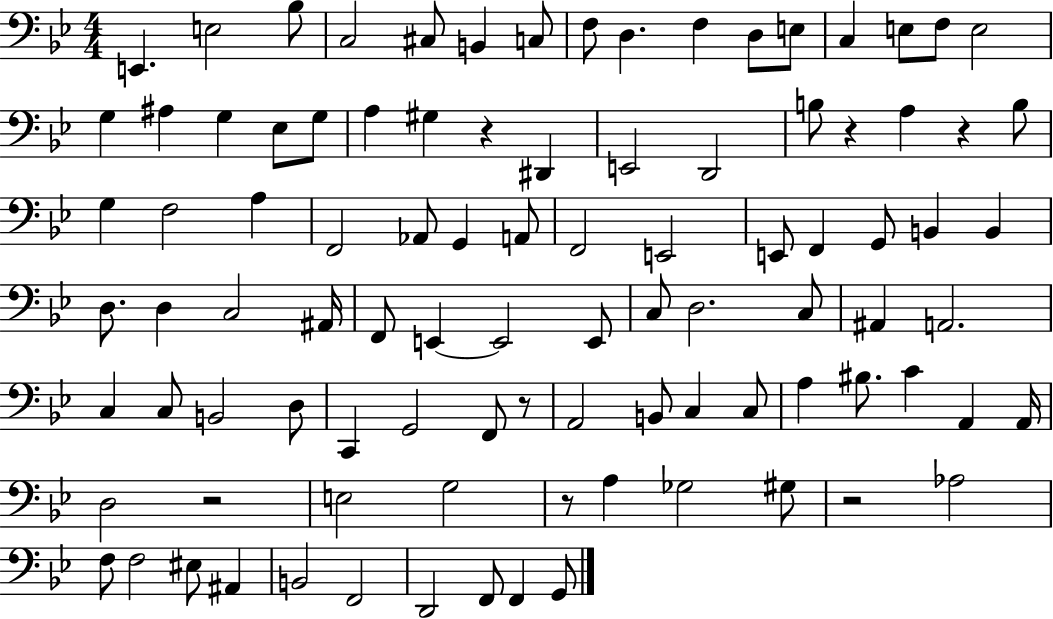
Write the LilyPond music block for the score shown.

{
  \clef bass
  \numericTimeSignature
  \time 4/4
  \key bes \major
  e,4. e2 bes8 | c2 cis8 b,4 c8 | f8 d4. f4 d8 e8 | c4 e8 f8 e2 | \break g4 ais4 g4 ees8 g8 | a4 gis4 r4 dis,4 | e,2 d,2 | b8 r4 a4 r4 b8 | \break g4 f2 a4 | f,2 aes,8 g,4 a,8 | f,2 e,2 | e,8 f,4 g,8 b,4 b,4 | \break d8. d4 c2 ais,16 | f,8 e,4~ e,2 e,8 | c8 d2. c8 | ais,4 a,2. | \break c4 c8 b,2 d8 | c,4 g,2 f,8 r8 | a,2 b,8 c4 c8 | a4 bis8. c'4 a,4 a,16 | \break d2 r2 | e2 g2 | r8 a4 ges2 gis8 | r2 aes2 | \break f8 f2 eis8 ais,4 | b,2 f,2 | d,2 f,8 f,4 g,8 | \bar "|."
}